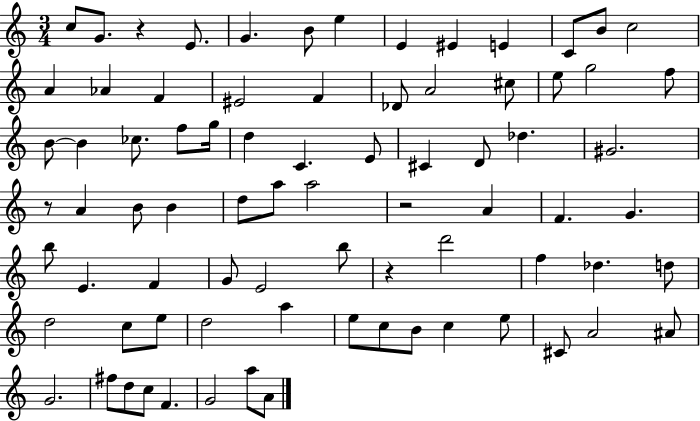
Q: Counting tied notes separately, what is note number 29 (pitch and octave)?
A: D5